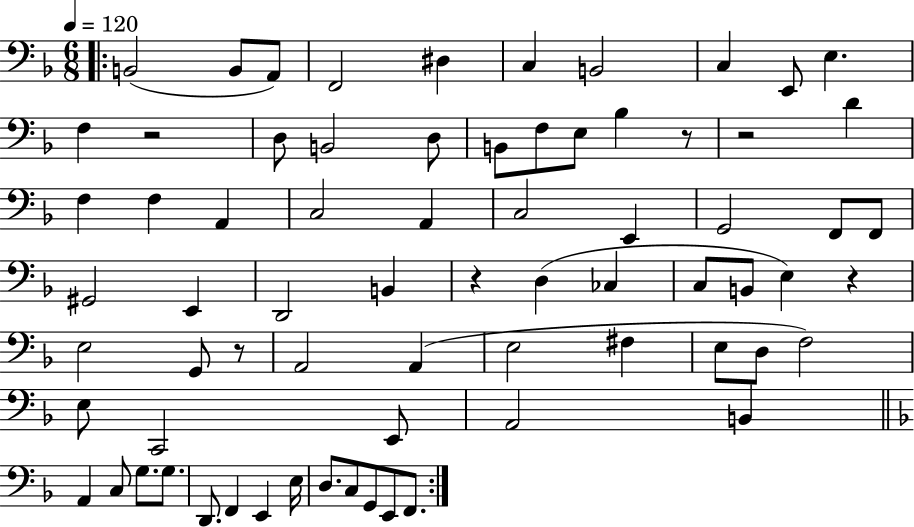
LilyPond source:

{
  \clef bass
  \numericTimeSignature
  \time 6/8
  \key f \major
  \tempo 4 = 120
  \repeat volta 2 { \bar ".|:" b,2( b,8 a,8) | f,2 dis4 | c4 b,2 | c4 e,8 e4. | \break f4 r2 | d8 b,2 d8 | b,8 f8 e8 bes4 r8 | r2 d'4 | \break f4 f4 a,4 | c2 a,4 | c2 e,4 | g,2 f,8 f,8 | \break gis,2 e,4 | d,2 b,4 | r4 d4( ces4 | c8 b,8 e4) r4 | \break e2 g,8 r8 | a,2 a,4( | e2 fis4 | e8 d8 f2) | \break e8 c,2 e,8 | a,2 b,4 | \bar "||" \break \key f \major a,4 c8 g8. g8. | d,8. f,4 e,4 e16 | d8. c8 g,8 e,8 f,8. | }
}